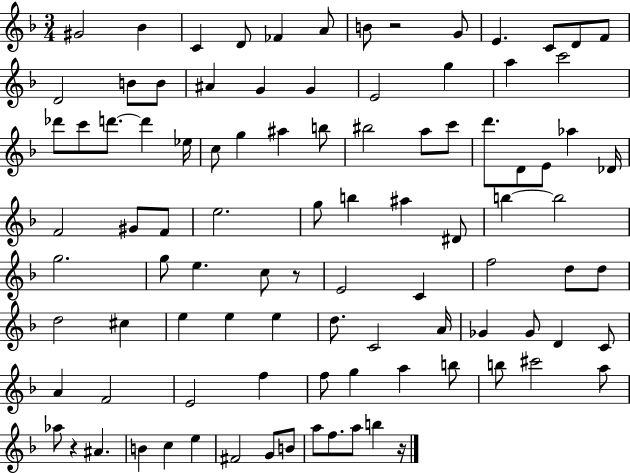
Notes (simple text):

G#4/h Bb4/q C4/q D4/e Fb4/q A4/e B4/e R/h G4/e E4/q. C4/e D4/e F4/e D4/h B4/e B4/e A#4/q G4/q G4/q E4/h G5/q A5/q C6/h Db6/e C6/e D6/e. D6/q Eb5/s C5/e G5/q A#5/q B5/e B#5/h A5/e C6/e D6/e. D4/e E4/e Ab5/q Db4/s F4/h G#4/e F4/e E5/h. G5/e B5/q A#5/q D#4/e B5/q B5/h G5/h. G5/e E5/q. C5/e R/e E4/h C4/q F5/h D5/e D5/e D5/h C#5/q E5/q E5/q E5/q D5/e. C4/h A4/s Gb4/q Gb4/e D4/q C4/e A4/q F4/h E4/h F5/q F5/e G5/q A5/q B5/e B5/e C#6/h A5/e Ab5/e R/q A#4/q. B4/q C5/q E5/q F#4/h G4/e B4/e A5/e F5/e. A5/e B5/q R/s